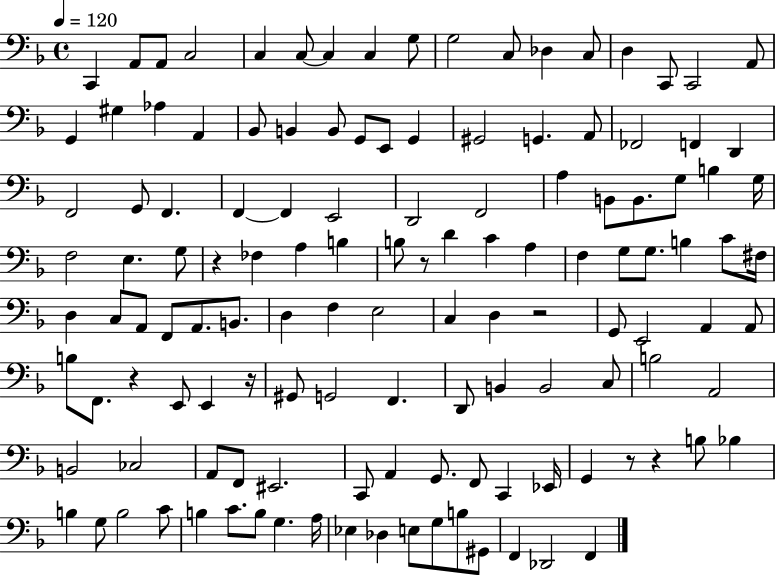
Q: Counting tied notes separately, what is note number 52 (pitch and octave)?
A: A3